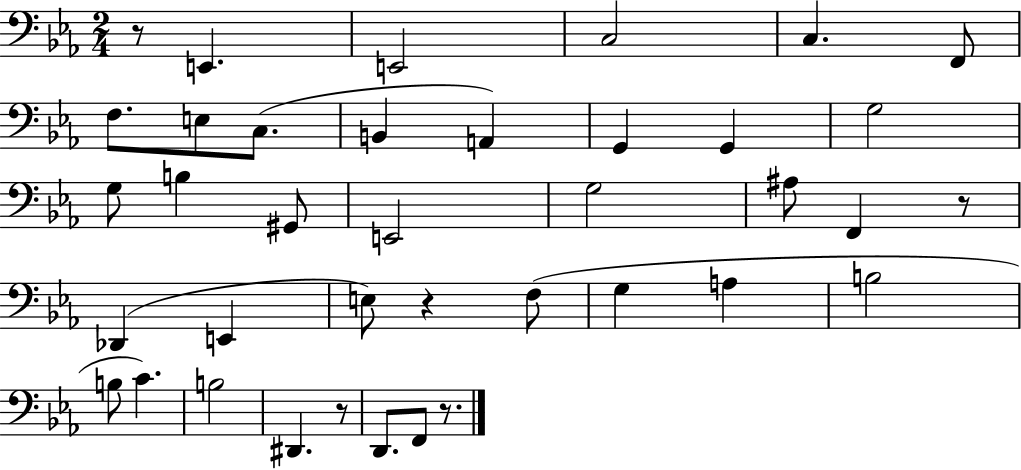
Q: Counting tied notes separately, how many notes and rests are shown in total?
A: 38